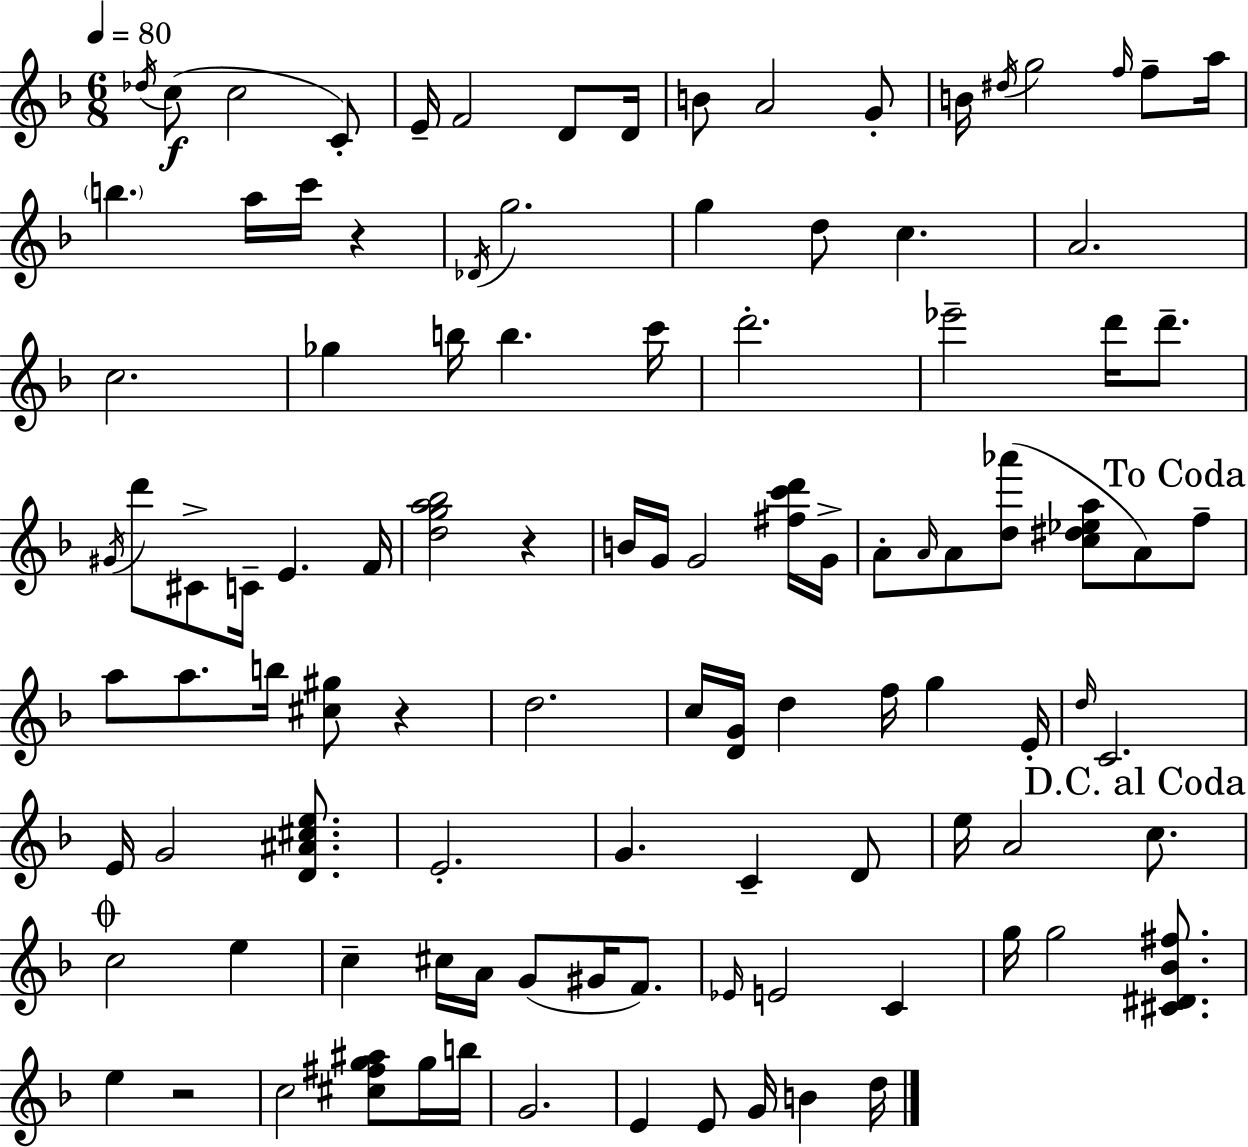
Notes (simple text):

{Db5/s} C5/e C5/h C4/e E4/s F4/h D4/e D4/s B4/e A4/h G4/e B4/s {D#5/s} G5/h {F5/s} F5/e A5/s B5/q. A5/s C6/s R/q {Db4/s} G5/h. G5/q D5/e C5/q. A4/h. C5/h. Gb5/q B5/s B5/q. C6/s D6/h. Eb6/h D6/s D6/e. {G#4/s} D6/e C#4/e C4/s E4/q. F4/s [D5,G5,A5,Bb5]/h R/q B4/s G4/s G4/h [F#5,C6,D6]/s G4/s A4/e {A4/s} A4/e [D5,Ab6]/e [C5,D#5,Eb5,A5]/e A4/e F5/e A5/e A5/e. B5/s [C#5,G#5]/e R/q D5/h. C5/s [D4,G4]/s D5/q F5/s G5/q E4/s {D5/s} C4/h. E4/s G4/h [D4,A#4,C#5,E5]/e. E4/h. G4/q. C4/q D4/e E5/s A4/h C5/e. C5/h E5/q C5/q C#5/s A4/s G4/e G#4/s F4/e. {Eb4/s} E4/h C4/q G5/s G5/h [C#4,D#4,Bb4,F#5]/e. E5/q R/h C5/h [C#5,F#5,G5,A#5]/e G5/s B5/s G4/h. E4/q E4/e G4/s B4/q D5/s